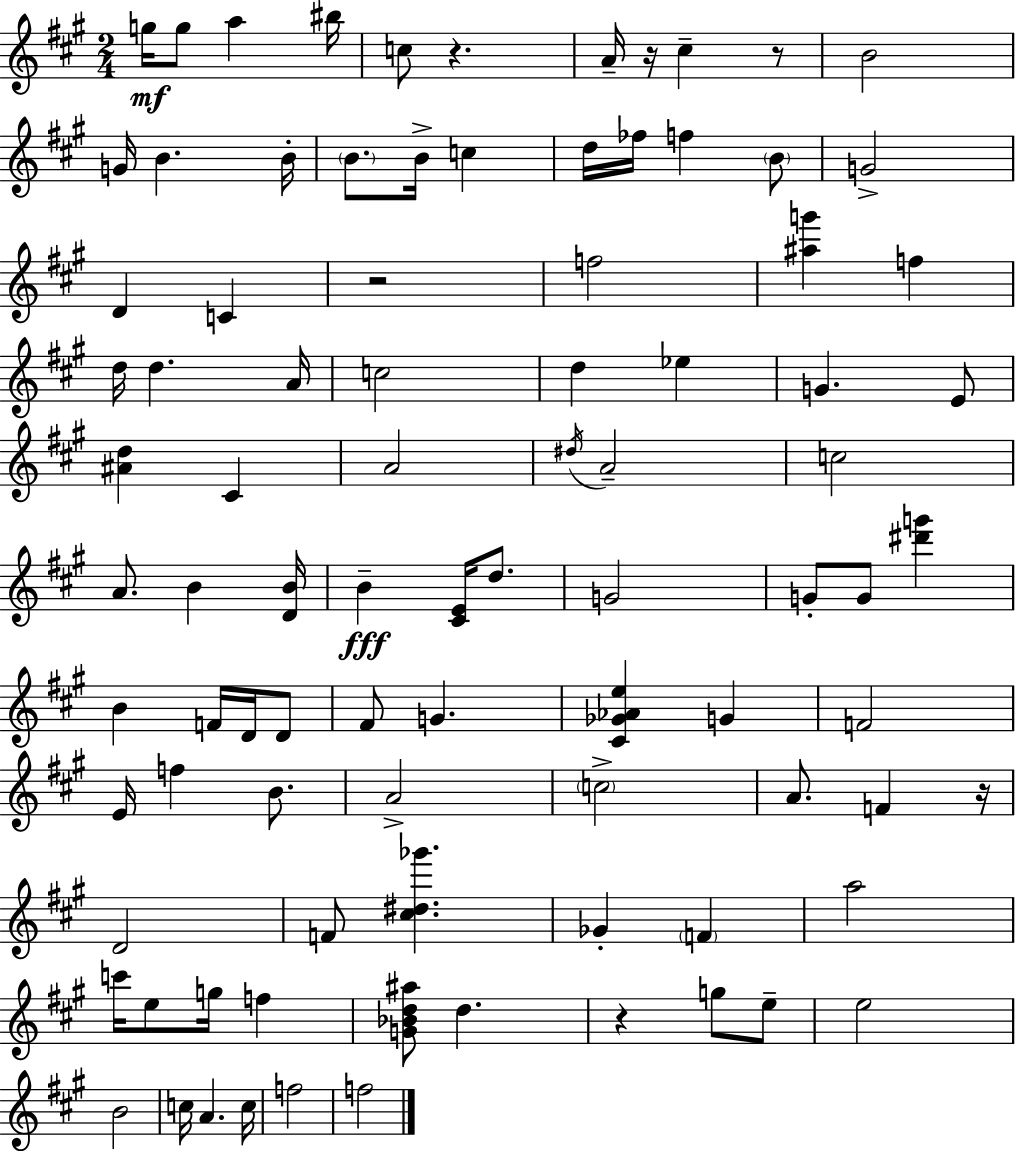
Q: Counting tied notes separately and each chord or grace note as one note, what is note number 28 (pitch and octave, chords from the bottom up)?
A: C5